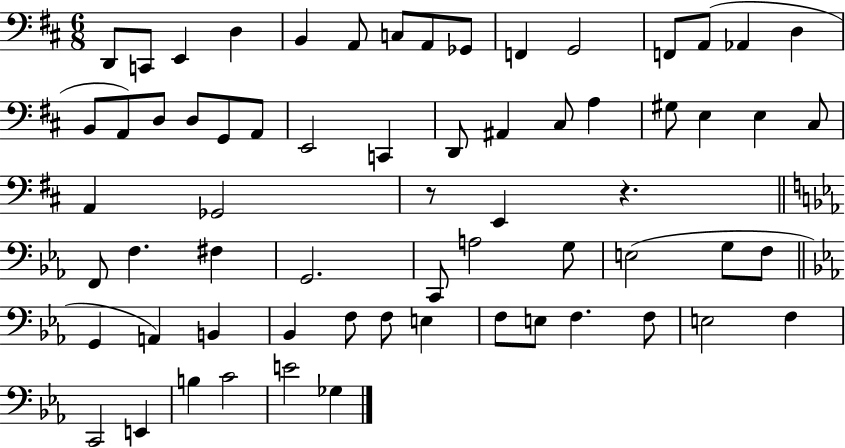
{
  \clef bass
  \numericTimeSignature
  \time 6/8
  \key d \major
  d,8 c,8 e,4 d4 | b,4 a,8 c8 a,8 ges,8 | f,4 g,2 | f,8 a,8( aes,4 d4 | \break b,8 a,8) d8 d8 g,8 a,8 | e,2 c,4 | d,8 ais,4 cis8 a4 | gis8 e4 e4 cis8 | \break a,4 ges,2 | r8 e,4 r4. | \bar "||" \break \key ees \major f,8 f4. fis4 | g,2. | c,8 a2 g8 | e2( g8 f8 | \break \bar "||" \break \key ees \major g,4 a,4) b,4 | bes,4 f8 f8 e4 | f8 e8 f4. f8 | e2 f4 | \break c,2 e,4 | b4 c'2 | e'2 ges4 | \bar "|."
}